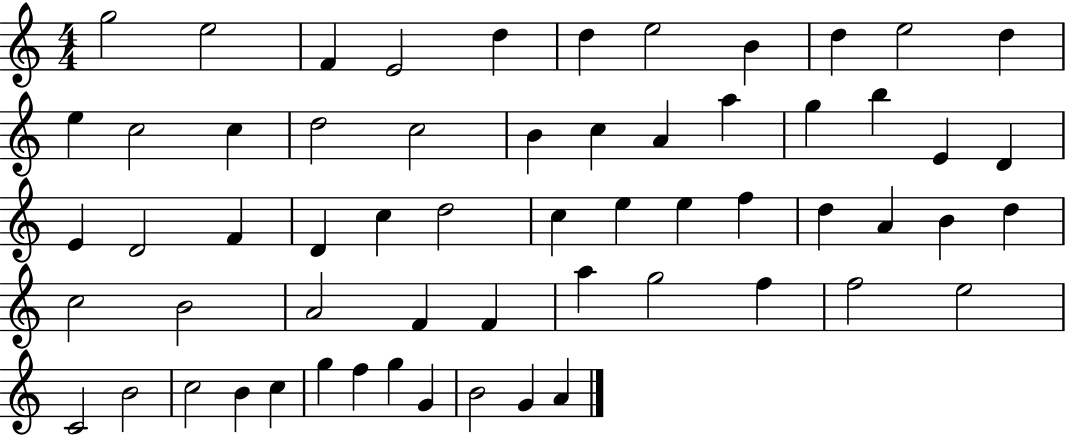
G5/h E5/h F4/q E4/h D5/q D5/q E5/h B4/q D5/q E5/h D5/q E5/q C5/h C5/q D5/h C5/h B4/q C5/q A4/q A5/q G5/q B5/q E4/q D4/q E4/q D4/h F4/q D4/q C5/q D5/h C5/q E5/q E5/q F5/q D5/q A4/q B4/q D5/q C5/h B4/h A4/h F4/q F4/q A5/q G5/h F5/q F5/h E5/h C4/h B4/h C5/h B4/q C5/q G5/q F5/q G5/q G4/q B4/h G4/q A4/q